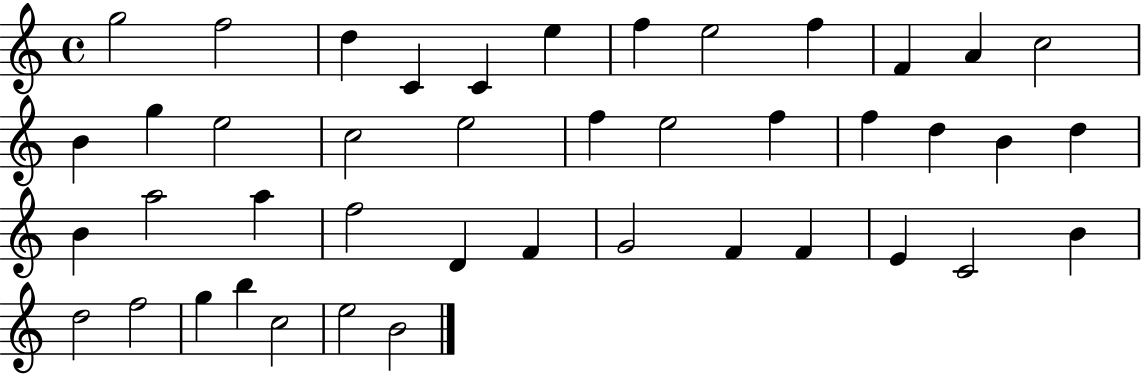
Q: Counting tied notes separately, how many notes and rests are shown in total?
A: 43